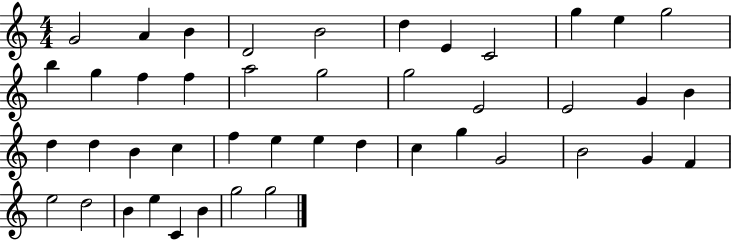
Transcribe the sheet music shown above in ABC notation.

X:1
T:
M:4/4
L:1/8
K:C
G4 A2 B2 | D4 B4 | d2 E2 C4 | g2 e2 g4 |
b2 g2 f2 f2 | a4 g4 | g4 E4 | E4 G2 B2 |
d2 d2 B2 c2 | f2 e2 e2 d2 | c2 g2 G4 | B4 G2 F2 |
e4 d4 | B2 e2 C2 B2 | g4 g4 |]